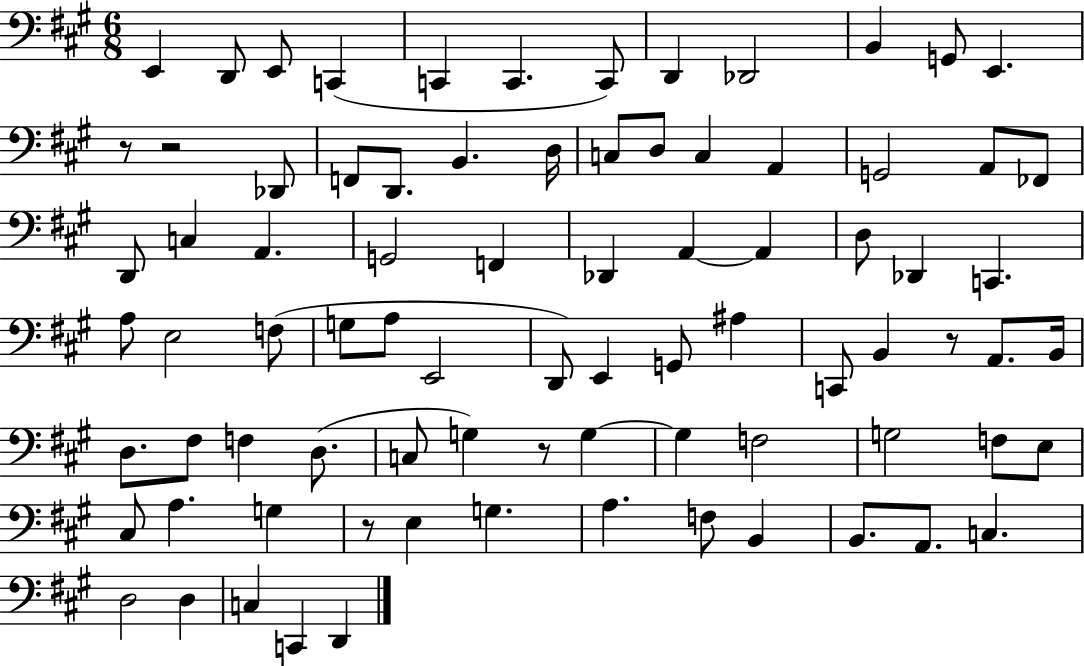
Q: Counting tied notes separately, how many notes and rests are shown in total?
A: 82